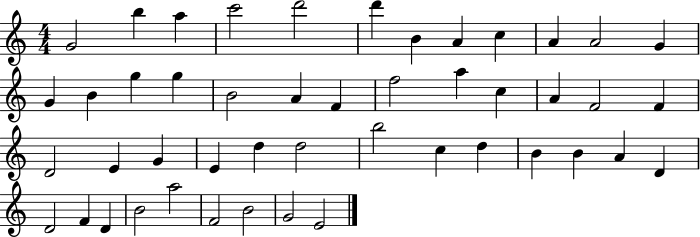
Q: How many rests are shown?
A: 0